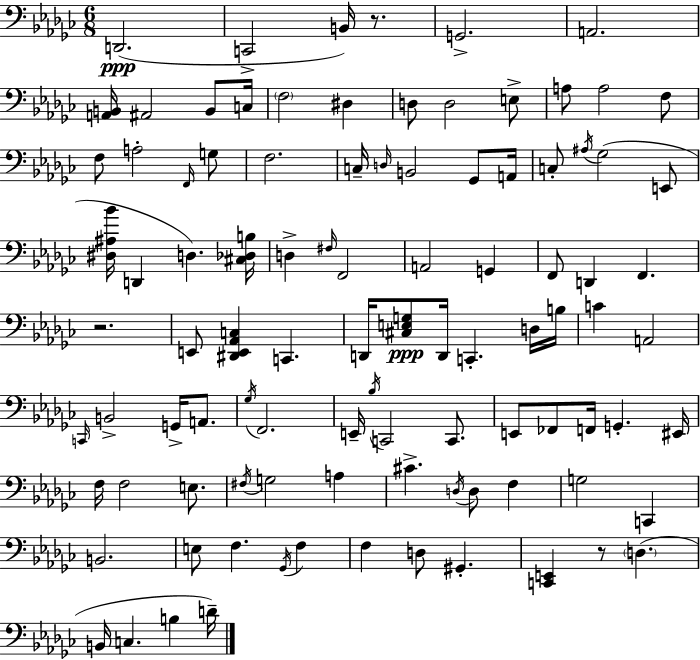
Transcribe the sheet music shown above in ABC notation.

X:1
T:
M:6/8
L:1/8
K:Ebm clef=bass
(!ppp!=D,,6 | !accent!=C,,4 =B,,/2) z3/2 | !accent!=G,,6 | =A,,6 |
[=A,,=B,,]/2 ^A,,4 =B,, =C,/2 | F,4 ^D,2 | =D, =D,4 !accent!=E, | =A, =A,4 F, |
F, .=A,4 {F,,/2} =G, | F,6 | !tenuto!=C,/2 {=D,/2} =B,,4 G,, =A,,/2 | .=C, {/^A,/2} (G,4 =E,, |
[^D,^A,B]/2 =D,,2 =D,3) [^C,_D,=B,]/2 | !accent!=D,2 {^F,/2} =F,,4 | =A,,4 =G,,2 | F,, =D,,2 F,,3 |
z6 | =E,, [^D,,=E,,A,,=C,]2 =C,,3 | =D,,/2 !ppp![^C,=E,=G,] =D,,/2 .=C,,3 =D,/2 =B,/2 | =C2 =A,,4 |
{=C,,/2} !accent!=B,,4 !accent!=G,,/2 =A,,3/2 | {/G,/2} F,,6 | !tenuto!=E,,/2 {/B,/2} =C,,4 =C,,3/2 | =E,, _F,, =F,,/2 .=G,,3 ^E,,/2 |
F,/2 F,4 =E,3/2 | {/^F,/2} =G,4 =A,2 | !accent!^C3 {/=D,/2} =D, F,2 | =G,4 =C,,2 |
=B,,6 | =E, F,3 {/G,,/2} F,2 | F,2 =D, .^G,,3 | [=C,,=E,,]2 z (=D,3 |
=B,,/2 =C,3 =B,2 !tenuto!=D/2) |]